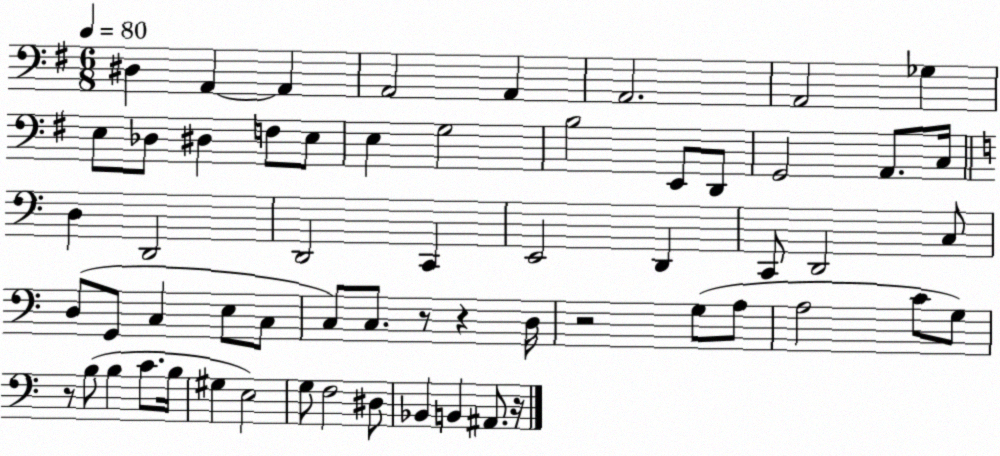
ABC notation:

X:1
T:
M:6/8
L:1/8
Q:1/4=80
K:G clef=bass
^D,2 A,,2- A,,2 | A,,4 A,,2 | A,,6 | A,,4 _G,2 |
E, _D, ^D,2 =F, E, | E,2 G,4 | B,4 E,, D,, | G,,4 A,,3/2 C,/2 ||
K:C clef=bass
D,2 D,,4 | D,,4 C,,2 | E,,4 D,,2 | C,, D,,4 C, |
(D, G,, C,2 E, C, | C,) C,3/2 z z2 D,/2 | z4 (G, A, | A,4 C G,) |
z (B, B,2 C3/2 B,/2 | ^G,2 E,4) | G, F,4 ^D, | _B,,2 =B,,2 ^A,,3/2 z/2 |]